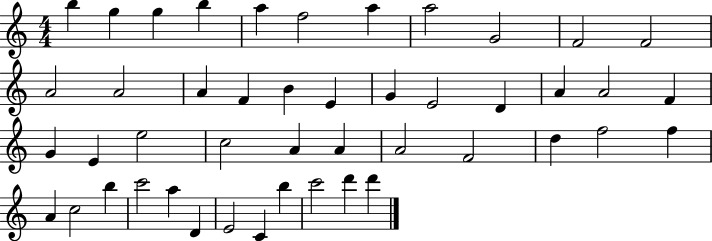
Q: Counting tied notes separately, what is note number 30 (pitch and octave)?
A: A4